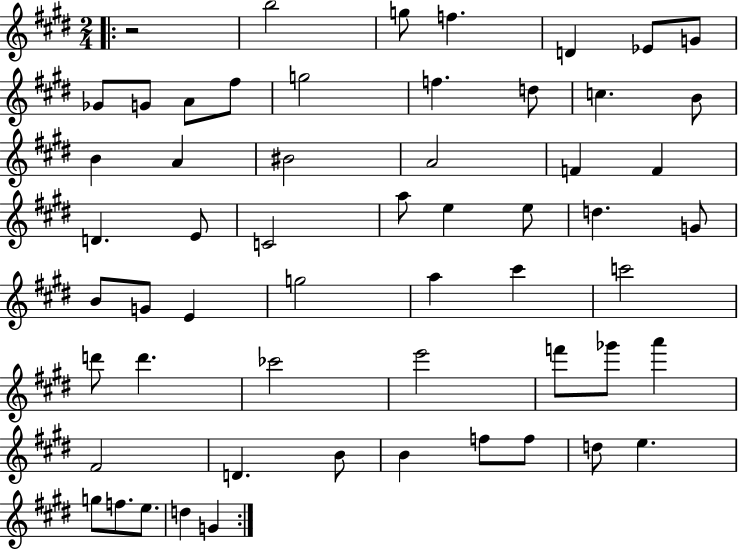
R/h B5/h G5/e F5/q. D4/q Eb4/e G4/e Gb4/e G4/e A4/e F#5/e G5/h F5/q. D5/e C5/q. B4/e B4/q A4/q B#4/h A4/h F4/q F4/q D4/q. E4/e C4/h A5/e E5/q E5/e D5/q. G4/e B4/e G4/e E4/q G5/h A5/q C#6/q C6/h D6/e D6/q. Cb6/h E6/h F6/e Gb6/e A6/q F#4/h D4/q. B4/e B4/q F5/e F5/e D5/e E5/q. G5/e F5/e. E5/e. D5/q G4/q